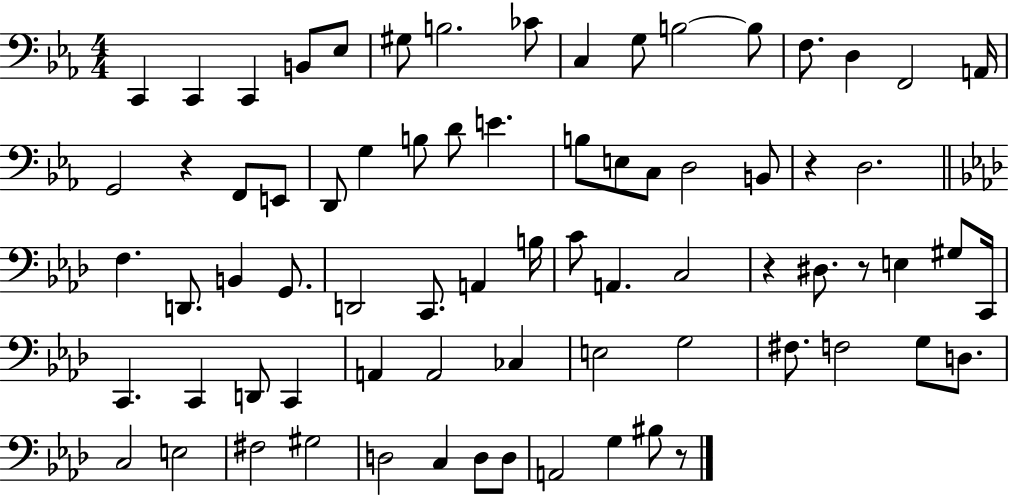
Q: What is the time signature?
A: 4/4